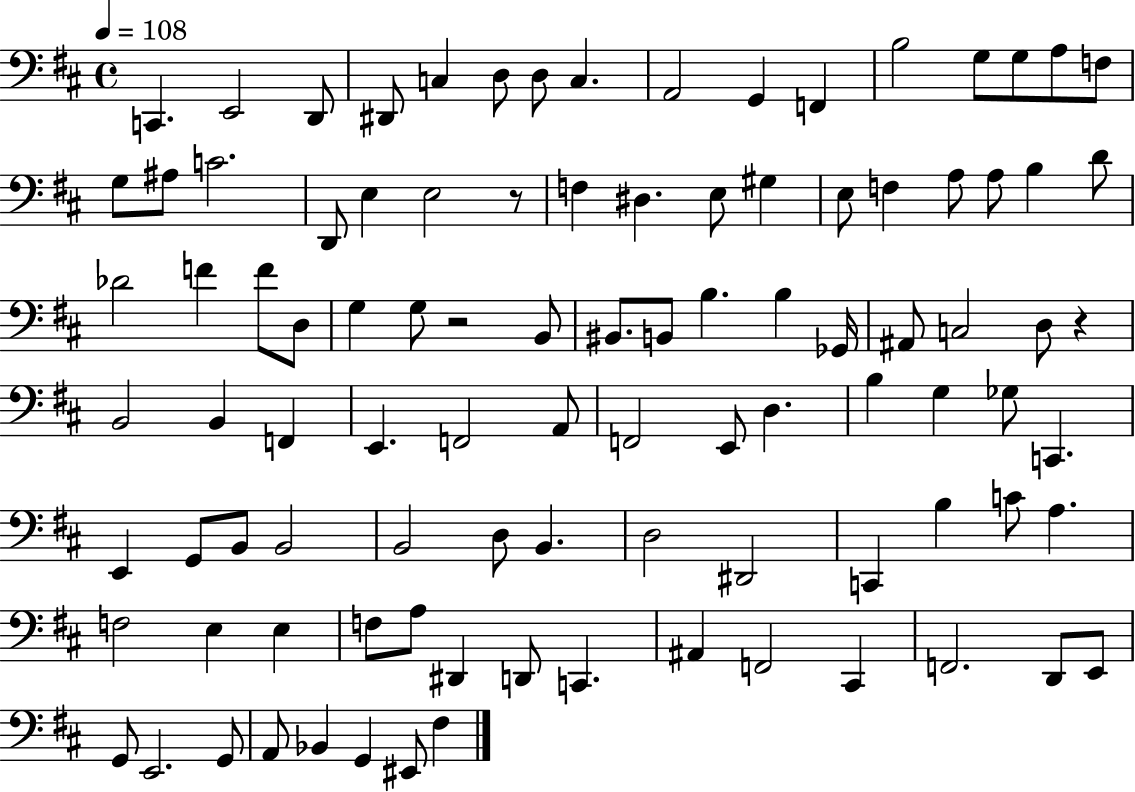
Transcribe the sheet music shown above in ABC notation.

X:1
T:
M:C
L:1/8
Q:1/4=108
K:D clef=bass
=C,,3 E,,4 D,, | ^D,, =C,2 =D, =D, =C,3 | A,,4 G,,2 =F,,2 | B,4 G, G, A, =F, |
G, ^A, =C6 | D,, E,2 E,4 z | =F,2 ^D,3 E, ^G,2 | E, =F,2 A, A, B,2 D |
_D4 =F2 =F =D, | G,2 G, z4 B,, | ^B,,3/2 =B,, =B,3 =B,2 _G,,/2 | ^A,, =C,4 D, z2 |
B,,4 B,,2 =F,,2 | E,,3 =F,,4 A,, | =F,,4 E,, D,3 | B,2 G,2 _G, =C,,3 |
E,,2 G,, B,, B,,4 | B,,4 D, B,,3 | D,4 ^D,,4 | =C,,2 B,2 =C A,3 |
=F,4 E,2 E,2 | =F, A, ^D,,2 =D,, =C,,3 | ^A,,2 =F,,4 C,,2 | =F,,6 D,, E,, |
G,, E,,6 G,, | A,, _B,,2 G,,2 ^E,, F,2 |]